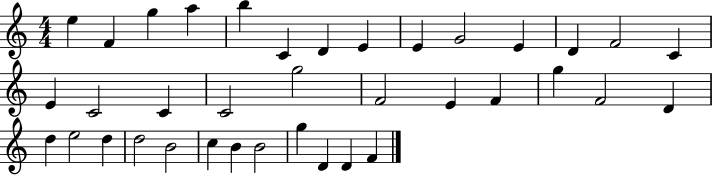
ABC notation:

X:1
T:
M:4/4
L:1/8
K:C
e2 F2 g2 a2 | b2 C2 D2 E2 | E2 G4 E2 | D2 F4 C2 |
E2 C4 C2 | C4 g4 | F4 E2 F2 | g2 F4 D2 |
d2 e4 d2 | d4 B4 | c2 B2 B4 | g2 D2 D2 F2 |]